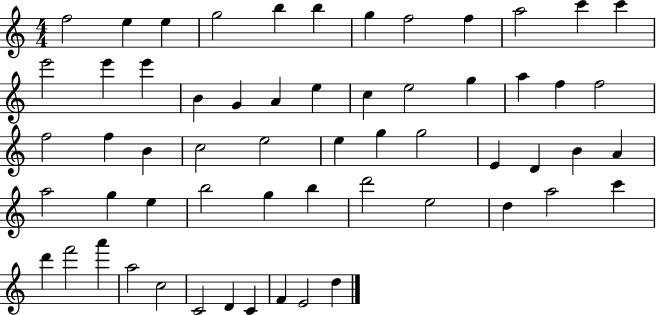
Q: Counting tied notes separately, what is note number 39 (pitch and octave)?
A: G5